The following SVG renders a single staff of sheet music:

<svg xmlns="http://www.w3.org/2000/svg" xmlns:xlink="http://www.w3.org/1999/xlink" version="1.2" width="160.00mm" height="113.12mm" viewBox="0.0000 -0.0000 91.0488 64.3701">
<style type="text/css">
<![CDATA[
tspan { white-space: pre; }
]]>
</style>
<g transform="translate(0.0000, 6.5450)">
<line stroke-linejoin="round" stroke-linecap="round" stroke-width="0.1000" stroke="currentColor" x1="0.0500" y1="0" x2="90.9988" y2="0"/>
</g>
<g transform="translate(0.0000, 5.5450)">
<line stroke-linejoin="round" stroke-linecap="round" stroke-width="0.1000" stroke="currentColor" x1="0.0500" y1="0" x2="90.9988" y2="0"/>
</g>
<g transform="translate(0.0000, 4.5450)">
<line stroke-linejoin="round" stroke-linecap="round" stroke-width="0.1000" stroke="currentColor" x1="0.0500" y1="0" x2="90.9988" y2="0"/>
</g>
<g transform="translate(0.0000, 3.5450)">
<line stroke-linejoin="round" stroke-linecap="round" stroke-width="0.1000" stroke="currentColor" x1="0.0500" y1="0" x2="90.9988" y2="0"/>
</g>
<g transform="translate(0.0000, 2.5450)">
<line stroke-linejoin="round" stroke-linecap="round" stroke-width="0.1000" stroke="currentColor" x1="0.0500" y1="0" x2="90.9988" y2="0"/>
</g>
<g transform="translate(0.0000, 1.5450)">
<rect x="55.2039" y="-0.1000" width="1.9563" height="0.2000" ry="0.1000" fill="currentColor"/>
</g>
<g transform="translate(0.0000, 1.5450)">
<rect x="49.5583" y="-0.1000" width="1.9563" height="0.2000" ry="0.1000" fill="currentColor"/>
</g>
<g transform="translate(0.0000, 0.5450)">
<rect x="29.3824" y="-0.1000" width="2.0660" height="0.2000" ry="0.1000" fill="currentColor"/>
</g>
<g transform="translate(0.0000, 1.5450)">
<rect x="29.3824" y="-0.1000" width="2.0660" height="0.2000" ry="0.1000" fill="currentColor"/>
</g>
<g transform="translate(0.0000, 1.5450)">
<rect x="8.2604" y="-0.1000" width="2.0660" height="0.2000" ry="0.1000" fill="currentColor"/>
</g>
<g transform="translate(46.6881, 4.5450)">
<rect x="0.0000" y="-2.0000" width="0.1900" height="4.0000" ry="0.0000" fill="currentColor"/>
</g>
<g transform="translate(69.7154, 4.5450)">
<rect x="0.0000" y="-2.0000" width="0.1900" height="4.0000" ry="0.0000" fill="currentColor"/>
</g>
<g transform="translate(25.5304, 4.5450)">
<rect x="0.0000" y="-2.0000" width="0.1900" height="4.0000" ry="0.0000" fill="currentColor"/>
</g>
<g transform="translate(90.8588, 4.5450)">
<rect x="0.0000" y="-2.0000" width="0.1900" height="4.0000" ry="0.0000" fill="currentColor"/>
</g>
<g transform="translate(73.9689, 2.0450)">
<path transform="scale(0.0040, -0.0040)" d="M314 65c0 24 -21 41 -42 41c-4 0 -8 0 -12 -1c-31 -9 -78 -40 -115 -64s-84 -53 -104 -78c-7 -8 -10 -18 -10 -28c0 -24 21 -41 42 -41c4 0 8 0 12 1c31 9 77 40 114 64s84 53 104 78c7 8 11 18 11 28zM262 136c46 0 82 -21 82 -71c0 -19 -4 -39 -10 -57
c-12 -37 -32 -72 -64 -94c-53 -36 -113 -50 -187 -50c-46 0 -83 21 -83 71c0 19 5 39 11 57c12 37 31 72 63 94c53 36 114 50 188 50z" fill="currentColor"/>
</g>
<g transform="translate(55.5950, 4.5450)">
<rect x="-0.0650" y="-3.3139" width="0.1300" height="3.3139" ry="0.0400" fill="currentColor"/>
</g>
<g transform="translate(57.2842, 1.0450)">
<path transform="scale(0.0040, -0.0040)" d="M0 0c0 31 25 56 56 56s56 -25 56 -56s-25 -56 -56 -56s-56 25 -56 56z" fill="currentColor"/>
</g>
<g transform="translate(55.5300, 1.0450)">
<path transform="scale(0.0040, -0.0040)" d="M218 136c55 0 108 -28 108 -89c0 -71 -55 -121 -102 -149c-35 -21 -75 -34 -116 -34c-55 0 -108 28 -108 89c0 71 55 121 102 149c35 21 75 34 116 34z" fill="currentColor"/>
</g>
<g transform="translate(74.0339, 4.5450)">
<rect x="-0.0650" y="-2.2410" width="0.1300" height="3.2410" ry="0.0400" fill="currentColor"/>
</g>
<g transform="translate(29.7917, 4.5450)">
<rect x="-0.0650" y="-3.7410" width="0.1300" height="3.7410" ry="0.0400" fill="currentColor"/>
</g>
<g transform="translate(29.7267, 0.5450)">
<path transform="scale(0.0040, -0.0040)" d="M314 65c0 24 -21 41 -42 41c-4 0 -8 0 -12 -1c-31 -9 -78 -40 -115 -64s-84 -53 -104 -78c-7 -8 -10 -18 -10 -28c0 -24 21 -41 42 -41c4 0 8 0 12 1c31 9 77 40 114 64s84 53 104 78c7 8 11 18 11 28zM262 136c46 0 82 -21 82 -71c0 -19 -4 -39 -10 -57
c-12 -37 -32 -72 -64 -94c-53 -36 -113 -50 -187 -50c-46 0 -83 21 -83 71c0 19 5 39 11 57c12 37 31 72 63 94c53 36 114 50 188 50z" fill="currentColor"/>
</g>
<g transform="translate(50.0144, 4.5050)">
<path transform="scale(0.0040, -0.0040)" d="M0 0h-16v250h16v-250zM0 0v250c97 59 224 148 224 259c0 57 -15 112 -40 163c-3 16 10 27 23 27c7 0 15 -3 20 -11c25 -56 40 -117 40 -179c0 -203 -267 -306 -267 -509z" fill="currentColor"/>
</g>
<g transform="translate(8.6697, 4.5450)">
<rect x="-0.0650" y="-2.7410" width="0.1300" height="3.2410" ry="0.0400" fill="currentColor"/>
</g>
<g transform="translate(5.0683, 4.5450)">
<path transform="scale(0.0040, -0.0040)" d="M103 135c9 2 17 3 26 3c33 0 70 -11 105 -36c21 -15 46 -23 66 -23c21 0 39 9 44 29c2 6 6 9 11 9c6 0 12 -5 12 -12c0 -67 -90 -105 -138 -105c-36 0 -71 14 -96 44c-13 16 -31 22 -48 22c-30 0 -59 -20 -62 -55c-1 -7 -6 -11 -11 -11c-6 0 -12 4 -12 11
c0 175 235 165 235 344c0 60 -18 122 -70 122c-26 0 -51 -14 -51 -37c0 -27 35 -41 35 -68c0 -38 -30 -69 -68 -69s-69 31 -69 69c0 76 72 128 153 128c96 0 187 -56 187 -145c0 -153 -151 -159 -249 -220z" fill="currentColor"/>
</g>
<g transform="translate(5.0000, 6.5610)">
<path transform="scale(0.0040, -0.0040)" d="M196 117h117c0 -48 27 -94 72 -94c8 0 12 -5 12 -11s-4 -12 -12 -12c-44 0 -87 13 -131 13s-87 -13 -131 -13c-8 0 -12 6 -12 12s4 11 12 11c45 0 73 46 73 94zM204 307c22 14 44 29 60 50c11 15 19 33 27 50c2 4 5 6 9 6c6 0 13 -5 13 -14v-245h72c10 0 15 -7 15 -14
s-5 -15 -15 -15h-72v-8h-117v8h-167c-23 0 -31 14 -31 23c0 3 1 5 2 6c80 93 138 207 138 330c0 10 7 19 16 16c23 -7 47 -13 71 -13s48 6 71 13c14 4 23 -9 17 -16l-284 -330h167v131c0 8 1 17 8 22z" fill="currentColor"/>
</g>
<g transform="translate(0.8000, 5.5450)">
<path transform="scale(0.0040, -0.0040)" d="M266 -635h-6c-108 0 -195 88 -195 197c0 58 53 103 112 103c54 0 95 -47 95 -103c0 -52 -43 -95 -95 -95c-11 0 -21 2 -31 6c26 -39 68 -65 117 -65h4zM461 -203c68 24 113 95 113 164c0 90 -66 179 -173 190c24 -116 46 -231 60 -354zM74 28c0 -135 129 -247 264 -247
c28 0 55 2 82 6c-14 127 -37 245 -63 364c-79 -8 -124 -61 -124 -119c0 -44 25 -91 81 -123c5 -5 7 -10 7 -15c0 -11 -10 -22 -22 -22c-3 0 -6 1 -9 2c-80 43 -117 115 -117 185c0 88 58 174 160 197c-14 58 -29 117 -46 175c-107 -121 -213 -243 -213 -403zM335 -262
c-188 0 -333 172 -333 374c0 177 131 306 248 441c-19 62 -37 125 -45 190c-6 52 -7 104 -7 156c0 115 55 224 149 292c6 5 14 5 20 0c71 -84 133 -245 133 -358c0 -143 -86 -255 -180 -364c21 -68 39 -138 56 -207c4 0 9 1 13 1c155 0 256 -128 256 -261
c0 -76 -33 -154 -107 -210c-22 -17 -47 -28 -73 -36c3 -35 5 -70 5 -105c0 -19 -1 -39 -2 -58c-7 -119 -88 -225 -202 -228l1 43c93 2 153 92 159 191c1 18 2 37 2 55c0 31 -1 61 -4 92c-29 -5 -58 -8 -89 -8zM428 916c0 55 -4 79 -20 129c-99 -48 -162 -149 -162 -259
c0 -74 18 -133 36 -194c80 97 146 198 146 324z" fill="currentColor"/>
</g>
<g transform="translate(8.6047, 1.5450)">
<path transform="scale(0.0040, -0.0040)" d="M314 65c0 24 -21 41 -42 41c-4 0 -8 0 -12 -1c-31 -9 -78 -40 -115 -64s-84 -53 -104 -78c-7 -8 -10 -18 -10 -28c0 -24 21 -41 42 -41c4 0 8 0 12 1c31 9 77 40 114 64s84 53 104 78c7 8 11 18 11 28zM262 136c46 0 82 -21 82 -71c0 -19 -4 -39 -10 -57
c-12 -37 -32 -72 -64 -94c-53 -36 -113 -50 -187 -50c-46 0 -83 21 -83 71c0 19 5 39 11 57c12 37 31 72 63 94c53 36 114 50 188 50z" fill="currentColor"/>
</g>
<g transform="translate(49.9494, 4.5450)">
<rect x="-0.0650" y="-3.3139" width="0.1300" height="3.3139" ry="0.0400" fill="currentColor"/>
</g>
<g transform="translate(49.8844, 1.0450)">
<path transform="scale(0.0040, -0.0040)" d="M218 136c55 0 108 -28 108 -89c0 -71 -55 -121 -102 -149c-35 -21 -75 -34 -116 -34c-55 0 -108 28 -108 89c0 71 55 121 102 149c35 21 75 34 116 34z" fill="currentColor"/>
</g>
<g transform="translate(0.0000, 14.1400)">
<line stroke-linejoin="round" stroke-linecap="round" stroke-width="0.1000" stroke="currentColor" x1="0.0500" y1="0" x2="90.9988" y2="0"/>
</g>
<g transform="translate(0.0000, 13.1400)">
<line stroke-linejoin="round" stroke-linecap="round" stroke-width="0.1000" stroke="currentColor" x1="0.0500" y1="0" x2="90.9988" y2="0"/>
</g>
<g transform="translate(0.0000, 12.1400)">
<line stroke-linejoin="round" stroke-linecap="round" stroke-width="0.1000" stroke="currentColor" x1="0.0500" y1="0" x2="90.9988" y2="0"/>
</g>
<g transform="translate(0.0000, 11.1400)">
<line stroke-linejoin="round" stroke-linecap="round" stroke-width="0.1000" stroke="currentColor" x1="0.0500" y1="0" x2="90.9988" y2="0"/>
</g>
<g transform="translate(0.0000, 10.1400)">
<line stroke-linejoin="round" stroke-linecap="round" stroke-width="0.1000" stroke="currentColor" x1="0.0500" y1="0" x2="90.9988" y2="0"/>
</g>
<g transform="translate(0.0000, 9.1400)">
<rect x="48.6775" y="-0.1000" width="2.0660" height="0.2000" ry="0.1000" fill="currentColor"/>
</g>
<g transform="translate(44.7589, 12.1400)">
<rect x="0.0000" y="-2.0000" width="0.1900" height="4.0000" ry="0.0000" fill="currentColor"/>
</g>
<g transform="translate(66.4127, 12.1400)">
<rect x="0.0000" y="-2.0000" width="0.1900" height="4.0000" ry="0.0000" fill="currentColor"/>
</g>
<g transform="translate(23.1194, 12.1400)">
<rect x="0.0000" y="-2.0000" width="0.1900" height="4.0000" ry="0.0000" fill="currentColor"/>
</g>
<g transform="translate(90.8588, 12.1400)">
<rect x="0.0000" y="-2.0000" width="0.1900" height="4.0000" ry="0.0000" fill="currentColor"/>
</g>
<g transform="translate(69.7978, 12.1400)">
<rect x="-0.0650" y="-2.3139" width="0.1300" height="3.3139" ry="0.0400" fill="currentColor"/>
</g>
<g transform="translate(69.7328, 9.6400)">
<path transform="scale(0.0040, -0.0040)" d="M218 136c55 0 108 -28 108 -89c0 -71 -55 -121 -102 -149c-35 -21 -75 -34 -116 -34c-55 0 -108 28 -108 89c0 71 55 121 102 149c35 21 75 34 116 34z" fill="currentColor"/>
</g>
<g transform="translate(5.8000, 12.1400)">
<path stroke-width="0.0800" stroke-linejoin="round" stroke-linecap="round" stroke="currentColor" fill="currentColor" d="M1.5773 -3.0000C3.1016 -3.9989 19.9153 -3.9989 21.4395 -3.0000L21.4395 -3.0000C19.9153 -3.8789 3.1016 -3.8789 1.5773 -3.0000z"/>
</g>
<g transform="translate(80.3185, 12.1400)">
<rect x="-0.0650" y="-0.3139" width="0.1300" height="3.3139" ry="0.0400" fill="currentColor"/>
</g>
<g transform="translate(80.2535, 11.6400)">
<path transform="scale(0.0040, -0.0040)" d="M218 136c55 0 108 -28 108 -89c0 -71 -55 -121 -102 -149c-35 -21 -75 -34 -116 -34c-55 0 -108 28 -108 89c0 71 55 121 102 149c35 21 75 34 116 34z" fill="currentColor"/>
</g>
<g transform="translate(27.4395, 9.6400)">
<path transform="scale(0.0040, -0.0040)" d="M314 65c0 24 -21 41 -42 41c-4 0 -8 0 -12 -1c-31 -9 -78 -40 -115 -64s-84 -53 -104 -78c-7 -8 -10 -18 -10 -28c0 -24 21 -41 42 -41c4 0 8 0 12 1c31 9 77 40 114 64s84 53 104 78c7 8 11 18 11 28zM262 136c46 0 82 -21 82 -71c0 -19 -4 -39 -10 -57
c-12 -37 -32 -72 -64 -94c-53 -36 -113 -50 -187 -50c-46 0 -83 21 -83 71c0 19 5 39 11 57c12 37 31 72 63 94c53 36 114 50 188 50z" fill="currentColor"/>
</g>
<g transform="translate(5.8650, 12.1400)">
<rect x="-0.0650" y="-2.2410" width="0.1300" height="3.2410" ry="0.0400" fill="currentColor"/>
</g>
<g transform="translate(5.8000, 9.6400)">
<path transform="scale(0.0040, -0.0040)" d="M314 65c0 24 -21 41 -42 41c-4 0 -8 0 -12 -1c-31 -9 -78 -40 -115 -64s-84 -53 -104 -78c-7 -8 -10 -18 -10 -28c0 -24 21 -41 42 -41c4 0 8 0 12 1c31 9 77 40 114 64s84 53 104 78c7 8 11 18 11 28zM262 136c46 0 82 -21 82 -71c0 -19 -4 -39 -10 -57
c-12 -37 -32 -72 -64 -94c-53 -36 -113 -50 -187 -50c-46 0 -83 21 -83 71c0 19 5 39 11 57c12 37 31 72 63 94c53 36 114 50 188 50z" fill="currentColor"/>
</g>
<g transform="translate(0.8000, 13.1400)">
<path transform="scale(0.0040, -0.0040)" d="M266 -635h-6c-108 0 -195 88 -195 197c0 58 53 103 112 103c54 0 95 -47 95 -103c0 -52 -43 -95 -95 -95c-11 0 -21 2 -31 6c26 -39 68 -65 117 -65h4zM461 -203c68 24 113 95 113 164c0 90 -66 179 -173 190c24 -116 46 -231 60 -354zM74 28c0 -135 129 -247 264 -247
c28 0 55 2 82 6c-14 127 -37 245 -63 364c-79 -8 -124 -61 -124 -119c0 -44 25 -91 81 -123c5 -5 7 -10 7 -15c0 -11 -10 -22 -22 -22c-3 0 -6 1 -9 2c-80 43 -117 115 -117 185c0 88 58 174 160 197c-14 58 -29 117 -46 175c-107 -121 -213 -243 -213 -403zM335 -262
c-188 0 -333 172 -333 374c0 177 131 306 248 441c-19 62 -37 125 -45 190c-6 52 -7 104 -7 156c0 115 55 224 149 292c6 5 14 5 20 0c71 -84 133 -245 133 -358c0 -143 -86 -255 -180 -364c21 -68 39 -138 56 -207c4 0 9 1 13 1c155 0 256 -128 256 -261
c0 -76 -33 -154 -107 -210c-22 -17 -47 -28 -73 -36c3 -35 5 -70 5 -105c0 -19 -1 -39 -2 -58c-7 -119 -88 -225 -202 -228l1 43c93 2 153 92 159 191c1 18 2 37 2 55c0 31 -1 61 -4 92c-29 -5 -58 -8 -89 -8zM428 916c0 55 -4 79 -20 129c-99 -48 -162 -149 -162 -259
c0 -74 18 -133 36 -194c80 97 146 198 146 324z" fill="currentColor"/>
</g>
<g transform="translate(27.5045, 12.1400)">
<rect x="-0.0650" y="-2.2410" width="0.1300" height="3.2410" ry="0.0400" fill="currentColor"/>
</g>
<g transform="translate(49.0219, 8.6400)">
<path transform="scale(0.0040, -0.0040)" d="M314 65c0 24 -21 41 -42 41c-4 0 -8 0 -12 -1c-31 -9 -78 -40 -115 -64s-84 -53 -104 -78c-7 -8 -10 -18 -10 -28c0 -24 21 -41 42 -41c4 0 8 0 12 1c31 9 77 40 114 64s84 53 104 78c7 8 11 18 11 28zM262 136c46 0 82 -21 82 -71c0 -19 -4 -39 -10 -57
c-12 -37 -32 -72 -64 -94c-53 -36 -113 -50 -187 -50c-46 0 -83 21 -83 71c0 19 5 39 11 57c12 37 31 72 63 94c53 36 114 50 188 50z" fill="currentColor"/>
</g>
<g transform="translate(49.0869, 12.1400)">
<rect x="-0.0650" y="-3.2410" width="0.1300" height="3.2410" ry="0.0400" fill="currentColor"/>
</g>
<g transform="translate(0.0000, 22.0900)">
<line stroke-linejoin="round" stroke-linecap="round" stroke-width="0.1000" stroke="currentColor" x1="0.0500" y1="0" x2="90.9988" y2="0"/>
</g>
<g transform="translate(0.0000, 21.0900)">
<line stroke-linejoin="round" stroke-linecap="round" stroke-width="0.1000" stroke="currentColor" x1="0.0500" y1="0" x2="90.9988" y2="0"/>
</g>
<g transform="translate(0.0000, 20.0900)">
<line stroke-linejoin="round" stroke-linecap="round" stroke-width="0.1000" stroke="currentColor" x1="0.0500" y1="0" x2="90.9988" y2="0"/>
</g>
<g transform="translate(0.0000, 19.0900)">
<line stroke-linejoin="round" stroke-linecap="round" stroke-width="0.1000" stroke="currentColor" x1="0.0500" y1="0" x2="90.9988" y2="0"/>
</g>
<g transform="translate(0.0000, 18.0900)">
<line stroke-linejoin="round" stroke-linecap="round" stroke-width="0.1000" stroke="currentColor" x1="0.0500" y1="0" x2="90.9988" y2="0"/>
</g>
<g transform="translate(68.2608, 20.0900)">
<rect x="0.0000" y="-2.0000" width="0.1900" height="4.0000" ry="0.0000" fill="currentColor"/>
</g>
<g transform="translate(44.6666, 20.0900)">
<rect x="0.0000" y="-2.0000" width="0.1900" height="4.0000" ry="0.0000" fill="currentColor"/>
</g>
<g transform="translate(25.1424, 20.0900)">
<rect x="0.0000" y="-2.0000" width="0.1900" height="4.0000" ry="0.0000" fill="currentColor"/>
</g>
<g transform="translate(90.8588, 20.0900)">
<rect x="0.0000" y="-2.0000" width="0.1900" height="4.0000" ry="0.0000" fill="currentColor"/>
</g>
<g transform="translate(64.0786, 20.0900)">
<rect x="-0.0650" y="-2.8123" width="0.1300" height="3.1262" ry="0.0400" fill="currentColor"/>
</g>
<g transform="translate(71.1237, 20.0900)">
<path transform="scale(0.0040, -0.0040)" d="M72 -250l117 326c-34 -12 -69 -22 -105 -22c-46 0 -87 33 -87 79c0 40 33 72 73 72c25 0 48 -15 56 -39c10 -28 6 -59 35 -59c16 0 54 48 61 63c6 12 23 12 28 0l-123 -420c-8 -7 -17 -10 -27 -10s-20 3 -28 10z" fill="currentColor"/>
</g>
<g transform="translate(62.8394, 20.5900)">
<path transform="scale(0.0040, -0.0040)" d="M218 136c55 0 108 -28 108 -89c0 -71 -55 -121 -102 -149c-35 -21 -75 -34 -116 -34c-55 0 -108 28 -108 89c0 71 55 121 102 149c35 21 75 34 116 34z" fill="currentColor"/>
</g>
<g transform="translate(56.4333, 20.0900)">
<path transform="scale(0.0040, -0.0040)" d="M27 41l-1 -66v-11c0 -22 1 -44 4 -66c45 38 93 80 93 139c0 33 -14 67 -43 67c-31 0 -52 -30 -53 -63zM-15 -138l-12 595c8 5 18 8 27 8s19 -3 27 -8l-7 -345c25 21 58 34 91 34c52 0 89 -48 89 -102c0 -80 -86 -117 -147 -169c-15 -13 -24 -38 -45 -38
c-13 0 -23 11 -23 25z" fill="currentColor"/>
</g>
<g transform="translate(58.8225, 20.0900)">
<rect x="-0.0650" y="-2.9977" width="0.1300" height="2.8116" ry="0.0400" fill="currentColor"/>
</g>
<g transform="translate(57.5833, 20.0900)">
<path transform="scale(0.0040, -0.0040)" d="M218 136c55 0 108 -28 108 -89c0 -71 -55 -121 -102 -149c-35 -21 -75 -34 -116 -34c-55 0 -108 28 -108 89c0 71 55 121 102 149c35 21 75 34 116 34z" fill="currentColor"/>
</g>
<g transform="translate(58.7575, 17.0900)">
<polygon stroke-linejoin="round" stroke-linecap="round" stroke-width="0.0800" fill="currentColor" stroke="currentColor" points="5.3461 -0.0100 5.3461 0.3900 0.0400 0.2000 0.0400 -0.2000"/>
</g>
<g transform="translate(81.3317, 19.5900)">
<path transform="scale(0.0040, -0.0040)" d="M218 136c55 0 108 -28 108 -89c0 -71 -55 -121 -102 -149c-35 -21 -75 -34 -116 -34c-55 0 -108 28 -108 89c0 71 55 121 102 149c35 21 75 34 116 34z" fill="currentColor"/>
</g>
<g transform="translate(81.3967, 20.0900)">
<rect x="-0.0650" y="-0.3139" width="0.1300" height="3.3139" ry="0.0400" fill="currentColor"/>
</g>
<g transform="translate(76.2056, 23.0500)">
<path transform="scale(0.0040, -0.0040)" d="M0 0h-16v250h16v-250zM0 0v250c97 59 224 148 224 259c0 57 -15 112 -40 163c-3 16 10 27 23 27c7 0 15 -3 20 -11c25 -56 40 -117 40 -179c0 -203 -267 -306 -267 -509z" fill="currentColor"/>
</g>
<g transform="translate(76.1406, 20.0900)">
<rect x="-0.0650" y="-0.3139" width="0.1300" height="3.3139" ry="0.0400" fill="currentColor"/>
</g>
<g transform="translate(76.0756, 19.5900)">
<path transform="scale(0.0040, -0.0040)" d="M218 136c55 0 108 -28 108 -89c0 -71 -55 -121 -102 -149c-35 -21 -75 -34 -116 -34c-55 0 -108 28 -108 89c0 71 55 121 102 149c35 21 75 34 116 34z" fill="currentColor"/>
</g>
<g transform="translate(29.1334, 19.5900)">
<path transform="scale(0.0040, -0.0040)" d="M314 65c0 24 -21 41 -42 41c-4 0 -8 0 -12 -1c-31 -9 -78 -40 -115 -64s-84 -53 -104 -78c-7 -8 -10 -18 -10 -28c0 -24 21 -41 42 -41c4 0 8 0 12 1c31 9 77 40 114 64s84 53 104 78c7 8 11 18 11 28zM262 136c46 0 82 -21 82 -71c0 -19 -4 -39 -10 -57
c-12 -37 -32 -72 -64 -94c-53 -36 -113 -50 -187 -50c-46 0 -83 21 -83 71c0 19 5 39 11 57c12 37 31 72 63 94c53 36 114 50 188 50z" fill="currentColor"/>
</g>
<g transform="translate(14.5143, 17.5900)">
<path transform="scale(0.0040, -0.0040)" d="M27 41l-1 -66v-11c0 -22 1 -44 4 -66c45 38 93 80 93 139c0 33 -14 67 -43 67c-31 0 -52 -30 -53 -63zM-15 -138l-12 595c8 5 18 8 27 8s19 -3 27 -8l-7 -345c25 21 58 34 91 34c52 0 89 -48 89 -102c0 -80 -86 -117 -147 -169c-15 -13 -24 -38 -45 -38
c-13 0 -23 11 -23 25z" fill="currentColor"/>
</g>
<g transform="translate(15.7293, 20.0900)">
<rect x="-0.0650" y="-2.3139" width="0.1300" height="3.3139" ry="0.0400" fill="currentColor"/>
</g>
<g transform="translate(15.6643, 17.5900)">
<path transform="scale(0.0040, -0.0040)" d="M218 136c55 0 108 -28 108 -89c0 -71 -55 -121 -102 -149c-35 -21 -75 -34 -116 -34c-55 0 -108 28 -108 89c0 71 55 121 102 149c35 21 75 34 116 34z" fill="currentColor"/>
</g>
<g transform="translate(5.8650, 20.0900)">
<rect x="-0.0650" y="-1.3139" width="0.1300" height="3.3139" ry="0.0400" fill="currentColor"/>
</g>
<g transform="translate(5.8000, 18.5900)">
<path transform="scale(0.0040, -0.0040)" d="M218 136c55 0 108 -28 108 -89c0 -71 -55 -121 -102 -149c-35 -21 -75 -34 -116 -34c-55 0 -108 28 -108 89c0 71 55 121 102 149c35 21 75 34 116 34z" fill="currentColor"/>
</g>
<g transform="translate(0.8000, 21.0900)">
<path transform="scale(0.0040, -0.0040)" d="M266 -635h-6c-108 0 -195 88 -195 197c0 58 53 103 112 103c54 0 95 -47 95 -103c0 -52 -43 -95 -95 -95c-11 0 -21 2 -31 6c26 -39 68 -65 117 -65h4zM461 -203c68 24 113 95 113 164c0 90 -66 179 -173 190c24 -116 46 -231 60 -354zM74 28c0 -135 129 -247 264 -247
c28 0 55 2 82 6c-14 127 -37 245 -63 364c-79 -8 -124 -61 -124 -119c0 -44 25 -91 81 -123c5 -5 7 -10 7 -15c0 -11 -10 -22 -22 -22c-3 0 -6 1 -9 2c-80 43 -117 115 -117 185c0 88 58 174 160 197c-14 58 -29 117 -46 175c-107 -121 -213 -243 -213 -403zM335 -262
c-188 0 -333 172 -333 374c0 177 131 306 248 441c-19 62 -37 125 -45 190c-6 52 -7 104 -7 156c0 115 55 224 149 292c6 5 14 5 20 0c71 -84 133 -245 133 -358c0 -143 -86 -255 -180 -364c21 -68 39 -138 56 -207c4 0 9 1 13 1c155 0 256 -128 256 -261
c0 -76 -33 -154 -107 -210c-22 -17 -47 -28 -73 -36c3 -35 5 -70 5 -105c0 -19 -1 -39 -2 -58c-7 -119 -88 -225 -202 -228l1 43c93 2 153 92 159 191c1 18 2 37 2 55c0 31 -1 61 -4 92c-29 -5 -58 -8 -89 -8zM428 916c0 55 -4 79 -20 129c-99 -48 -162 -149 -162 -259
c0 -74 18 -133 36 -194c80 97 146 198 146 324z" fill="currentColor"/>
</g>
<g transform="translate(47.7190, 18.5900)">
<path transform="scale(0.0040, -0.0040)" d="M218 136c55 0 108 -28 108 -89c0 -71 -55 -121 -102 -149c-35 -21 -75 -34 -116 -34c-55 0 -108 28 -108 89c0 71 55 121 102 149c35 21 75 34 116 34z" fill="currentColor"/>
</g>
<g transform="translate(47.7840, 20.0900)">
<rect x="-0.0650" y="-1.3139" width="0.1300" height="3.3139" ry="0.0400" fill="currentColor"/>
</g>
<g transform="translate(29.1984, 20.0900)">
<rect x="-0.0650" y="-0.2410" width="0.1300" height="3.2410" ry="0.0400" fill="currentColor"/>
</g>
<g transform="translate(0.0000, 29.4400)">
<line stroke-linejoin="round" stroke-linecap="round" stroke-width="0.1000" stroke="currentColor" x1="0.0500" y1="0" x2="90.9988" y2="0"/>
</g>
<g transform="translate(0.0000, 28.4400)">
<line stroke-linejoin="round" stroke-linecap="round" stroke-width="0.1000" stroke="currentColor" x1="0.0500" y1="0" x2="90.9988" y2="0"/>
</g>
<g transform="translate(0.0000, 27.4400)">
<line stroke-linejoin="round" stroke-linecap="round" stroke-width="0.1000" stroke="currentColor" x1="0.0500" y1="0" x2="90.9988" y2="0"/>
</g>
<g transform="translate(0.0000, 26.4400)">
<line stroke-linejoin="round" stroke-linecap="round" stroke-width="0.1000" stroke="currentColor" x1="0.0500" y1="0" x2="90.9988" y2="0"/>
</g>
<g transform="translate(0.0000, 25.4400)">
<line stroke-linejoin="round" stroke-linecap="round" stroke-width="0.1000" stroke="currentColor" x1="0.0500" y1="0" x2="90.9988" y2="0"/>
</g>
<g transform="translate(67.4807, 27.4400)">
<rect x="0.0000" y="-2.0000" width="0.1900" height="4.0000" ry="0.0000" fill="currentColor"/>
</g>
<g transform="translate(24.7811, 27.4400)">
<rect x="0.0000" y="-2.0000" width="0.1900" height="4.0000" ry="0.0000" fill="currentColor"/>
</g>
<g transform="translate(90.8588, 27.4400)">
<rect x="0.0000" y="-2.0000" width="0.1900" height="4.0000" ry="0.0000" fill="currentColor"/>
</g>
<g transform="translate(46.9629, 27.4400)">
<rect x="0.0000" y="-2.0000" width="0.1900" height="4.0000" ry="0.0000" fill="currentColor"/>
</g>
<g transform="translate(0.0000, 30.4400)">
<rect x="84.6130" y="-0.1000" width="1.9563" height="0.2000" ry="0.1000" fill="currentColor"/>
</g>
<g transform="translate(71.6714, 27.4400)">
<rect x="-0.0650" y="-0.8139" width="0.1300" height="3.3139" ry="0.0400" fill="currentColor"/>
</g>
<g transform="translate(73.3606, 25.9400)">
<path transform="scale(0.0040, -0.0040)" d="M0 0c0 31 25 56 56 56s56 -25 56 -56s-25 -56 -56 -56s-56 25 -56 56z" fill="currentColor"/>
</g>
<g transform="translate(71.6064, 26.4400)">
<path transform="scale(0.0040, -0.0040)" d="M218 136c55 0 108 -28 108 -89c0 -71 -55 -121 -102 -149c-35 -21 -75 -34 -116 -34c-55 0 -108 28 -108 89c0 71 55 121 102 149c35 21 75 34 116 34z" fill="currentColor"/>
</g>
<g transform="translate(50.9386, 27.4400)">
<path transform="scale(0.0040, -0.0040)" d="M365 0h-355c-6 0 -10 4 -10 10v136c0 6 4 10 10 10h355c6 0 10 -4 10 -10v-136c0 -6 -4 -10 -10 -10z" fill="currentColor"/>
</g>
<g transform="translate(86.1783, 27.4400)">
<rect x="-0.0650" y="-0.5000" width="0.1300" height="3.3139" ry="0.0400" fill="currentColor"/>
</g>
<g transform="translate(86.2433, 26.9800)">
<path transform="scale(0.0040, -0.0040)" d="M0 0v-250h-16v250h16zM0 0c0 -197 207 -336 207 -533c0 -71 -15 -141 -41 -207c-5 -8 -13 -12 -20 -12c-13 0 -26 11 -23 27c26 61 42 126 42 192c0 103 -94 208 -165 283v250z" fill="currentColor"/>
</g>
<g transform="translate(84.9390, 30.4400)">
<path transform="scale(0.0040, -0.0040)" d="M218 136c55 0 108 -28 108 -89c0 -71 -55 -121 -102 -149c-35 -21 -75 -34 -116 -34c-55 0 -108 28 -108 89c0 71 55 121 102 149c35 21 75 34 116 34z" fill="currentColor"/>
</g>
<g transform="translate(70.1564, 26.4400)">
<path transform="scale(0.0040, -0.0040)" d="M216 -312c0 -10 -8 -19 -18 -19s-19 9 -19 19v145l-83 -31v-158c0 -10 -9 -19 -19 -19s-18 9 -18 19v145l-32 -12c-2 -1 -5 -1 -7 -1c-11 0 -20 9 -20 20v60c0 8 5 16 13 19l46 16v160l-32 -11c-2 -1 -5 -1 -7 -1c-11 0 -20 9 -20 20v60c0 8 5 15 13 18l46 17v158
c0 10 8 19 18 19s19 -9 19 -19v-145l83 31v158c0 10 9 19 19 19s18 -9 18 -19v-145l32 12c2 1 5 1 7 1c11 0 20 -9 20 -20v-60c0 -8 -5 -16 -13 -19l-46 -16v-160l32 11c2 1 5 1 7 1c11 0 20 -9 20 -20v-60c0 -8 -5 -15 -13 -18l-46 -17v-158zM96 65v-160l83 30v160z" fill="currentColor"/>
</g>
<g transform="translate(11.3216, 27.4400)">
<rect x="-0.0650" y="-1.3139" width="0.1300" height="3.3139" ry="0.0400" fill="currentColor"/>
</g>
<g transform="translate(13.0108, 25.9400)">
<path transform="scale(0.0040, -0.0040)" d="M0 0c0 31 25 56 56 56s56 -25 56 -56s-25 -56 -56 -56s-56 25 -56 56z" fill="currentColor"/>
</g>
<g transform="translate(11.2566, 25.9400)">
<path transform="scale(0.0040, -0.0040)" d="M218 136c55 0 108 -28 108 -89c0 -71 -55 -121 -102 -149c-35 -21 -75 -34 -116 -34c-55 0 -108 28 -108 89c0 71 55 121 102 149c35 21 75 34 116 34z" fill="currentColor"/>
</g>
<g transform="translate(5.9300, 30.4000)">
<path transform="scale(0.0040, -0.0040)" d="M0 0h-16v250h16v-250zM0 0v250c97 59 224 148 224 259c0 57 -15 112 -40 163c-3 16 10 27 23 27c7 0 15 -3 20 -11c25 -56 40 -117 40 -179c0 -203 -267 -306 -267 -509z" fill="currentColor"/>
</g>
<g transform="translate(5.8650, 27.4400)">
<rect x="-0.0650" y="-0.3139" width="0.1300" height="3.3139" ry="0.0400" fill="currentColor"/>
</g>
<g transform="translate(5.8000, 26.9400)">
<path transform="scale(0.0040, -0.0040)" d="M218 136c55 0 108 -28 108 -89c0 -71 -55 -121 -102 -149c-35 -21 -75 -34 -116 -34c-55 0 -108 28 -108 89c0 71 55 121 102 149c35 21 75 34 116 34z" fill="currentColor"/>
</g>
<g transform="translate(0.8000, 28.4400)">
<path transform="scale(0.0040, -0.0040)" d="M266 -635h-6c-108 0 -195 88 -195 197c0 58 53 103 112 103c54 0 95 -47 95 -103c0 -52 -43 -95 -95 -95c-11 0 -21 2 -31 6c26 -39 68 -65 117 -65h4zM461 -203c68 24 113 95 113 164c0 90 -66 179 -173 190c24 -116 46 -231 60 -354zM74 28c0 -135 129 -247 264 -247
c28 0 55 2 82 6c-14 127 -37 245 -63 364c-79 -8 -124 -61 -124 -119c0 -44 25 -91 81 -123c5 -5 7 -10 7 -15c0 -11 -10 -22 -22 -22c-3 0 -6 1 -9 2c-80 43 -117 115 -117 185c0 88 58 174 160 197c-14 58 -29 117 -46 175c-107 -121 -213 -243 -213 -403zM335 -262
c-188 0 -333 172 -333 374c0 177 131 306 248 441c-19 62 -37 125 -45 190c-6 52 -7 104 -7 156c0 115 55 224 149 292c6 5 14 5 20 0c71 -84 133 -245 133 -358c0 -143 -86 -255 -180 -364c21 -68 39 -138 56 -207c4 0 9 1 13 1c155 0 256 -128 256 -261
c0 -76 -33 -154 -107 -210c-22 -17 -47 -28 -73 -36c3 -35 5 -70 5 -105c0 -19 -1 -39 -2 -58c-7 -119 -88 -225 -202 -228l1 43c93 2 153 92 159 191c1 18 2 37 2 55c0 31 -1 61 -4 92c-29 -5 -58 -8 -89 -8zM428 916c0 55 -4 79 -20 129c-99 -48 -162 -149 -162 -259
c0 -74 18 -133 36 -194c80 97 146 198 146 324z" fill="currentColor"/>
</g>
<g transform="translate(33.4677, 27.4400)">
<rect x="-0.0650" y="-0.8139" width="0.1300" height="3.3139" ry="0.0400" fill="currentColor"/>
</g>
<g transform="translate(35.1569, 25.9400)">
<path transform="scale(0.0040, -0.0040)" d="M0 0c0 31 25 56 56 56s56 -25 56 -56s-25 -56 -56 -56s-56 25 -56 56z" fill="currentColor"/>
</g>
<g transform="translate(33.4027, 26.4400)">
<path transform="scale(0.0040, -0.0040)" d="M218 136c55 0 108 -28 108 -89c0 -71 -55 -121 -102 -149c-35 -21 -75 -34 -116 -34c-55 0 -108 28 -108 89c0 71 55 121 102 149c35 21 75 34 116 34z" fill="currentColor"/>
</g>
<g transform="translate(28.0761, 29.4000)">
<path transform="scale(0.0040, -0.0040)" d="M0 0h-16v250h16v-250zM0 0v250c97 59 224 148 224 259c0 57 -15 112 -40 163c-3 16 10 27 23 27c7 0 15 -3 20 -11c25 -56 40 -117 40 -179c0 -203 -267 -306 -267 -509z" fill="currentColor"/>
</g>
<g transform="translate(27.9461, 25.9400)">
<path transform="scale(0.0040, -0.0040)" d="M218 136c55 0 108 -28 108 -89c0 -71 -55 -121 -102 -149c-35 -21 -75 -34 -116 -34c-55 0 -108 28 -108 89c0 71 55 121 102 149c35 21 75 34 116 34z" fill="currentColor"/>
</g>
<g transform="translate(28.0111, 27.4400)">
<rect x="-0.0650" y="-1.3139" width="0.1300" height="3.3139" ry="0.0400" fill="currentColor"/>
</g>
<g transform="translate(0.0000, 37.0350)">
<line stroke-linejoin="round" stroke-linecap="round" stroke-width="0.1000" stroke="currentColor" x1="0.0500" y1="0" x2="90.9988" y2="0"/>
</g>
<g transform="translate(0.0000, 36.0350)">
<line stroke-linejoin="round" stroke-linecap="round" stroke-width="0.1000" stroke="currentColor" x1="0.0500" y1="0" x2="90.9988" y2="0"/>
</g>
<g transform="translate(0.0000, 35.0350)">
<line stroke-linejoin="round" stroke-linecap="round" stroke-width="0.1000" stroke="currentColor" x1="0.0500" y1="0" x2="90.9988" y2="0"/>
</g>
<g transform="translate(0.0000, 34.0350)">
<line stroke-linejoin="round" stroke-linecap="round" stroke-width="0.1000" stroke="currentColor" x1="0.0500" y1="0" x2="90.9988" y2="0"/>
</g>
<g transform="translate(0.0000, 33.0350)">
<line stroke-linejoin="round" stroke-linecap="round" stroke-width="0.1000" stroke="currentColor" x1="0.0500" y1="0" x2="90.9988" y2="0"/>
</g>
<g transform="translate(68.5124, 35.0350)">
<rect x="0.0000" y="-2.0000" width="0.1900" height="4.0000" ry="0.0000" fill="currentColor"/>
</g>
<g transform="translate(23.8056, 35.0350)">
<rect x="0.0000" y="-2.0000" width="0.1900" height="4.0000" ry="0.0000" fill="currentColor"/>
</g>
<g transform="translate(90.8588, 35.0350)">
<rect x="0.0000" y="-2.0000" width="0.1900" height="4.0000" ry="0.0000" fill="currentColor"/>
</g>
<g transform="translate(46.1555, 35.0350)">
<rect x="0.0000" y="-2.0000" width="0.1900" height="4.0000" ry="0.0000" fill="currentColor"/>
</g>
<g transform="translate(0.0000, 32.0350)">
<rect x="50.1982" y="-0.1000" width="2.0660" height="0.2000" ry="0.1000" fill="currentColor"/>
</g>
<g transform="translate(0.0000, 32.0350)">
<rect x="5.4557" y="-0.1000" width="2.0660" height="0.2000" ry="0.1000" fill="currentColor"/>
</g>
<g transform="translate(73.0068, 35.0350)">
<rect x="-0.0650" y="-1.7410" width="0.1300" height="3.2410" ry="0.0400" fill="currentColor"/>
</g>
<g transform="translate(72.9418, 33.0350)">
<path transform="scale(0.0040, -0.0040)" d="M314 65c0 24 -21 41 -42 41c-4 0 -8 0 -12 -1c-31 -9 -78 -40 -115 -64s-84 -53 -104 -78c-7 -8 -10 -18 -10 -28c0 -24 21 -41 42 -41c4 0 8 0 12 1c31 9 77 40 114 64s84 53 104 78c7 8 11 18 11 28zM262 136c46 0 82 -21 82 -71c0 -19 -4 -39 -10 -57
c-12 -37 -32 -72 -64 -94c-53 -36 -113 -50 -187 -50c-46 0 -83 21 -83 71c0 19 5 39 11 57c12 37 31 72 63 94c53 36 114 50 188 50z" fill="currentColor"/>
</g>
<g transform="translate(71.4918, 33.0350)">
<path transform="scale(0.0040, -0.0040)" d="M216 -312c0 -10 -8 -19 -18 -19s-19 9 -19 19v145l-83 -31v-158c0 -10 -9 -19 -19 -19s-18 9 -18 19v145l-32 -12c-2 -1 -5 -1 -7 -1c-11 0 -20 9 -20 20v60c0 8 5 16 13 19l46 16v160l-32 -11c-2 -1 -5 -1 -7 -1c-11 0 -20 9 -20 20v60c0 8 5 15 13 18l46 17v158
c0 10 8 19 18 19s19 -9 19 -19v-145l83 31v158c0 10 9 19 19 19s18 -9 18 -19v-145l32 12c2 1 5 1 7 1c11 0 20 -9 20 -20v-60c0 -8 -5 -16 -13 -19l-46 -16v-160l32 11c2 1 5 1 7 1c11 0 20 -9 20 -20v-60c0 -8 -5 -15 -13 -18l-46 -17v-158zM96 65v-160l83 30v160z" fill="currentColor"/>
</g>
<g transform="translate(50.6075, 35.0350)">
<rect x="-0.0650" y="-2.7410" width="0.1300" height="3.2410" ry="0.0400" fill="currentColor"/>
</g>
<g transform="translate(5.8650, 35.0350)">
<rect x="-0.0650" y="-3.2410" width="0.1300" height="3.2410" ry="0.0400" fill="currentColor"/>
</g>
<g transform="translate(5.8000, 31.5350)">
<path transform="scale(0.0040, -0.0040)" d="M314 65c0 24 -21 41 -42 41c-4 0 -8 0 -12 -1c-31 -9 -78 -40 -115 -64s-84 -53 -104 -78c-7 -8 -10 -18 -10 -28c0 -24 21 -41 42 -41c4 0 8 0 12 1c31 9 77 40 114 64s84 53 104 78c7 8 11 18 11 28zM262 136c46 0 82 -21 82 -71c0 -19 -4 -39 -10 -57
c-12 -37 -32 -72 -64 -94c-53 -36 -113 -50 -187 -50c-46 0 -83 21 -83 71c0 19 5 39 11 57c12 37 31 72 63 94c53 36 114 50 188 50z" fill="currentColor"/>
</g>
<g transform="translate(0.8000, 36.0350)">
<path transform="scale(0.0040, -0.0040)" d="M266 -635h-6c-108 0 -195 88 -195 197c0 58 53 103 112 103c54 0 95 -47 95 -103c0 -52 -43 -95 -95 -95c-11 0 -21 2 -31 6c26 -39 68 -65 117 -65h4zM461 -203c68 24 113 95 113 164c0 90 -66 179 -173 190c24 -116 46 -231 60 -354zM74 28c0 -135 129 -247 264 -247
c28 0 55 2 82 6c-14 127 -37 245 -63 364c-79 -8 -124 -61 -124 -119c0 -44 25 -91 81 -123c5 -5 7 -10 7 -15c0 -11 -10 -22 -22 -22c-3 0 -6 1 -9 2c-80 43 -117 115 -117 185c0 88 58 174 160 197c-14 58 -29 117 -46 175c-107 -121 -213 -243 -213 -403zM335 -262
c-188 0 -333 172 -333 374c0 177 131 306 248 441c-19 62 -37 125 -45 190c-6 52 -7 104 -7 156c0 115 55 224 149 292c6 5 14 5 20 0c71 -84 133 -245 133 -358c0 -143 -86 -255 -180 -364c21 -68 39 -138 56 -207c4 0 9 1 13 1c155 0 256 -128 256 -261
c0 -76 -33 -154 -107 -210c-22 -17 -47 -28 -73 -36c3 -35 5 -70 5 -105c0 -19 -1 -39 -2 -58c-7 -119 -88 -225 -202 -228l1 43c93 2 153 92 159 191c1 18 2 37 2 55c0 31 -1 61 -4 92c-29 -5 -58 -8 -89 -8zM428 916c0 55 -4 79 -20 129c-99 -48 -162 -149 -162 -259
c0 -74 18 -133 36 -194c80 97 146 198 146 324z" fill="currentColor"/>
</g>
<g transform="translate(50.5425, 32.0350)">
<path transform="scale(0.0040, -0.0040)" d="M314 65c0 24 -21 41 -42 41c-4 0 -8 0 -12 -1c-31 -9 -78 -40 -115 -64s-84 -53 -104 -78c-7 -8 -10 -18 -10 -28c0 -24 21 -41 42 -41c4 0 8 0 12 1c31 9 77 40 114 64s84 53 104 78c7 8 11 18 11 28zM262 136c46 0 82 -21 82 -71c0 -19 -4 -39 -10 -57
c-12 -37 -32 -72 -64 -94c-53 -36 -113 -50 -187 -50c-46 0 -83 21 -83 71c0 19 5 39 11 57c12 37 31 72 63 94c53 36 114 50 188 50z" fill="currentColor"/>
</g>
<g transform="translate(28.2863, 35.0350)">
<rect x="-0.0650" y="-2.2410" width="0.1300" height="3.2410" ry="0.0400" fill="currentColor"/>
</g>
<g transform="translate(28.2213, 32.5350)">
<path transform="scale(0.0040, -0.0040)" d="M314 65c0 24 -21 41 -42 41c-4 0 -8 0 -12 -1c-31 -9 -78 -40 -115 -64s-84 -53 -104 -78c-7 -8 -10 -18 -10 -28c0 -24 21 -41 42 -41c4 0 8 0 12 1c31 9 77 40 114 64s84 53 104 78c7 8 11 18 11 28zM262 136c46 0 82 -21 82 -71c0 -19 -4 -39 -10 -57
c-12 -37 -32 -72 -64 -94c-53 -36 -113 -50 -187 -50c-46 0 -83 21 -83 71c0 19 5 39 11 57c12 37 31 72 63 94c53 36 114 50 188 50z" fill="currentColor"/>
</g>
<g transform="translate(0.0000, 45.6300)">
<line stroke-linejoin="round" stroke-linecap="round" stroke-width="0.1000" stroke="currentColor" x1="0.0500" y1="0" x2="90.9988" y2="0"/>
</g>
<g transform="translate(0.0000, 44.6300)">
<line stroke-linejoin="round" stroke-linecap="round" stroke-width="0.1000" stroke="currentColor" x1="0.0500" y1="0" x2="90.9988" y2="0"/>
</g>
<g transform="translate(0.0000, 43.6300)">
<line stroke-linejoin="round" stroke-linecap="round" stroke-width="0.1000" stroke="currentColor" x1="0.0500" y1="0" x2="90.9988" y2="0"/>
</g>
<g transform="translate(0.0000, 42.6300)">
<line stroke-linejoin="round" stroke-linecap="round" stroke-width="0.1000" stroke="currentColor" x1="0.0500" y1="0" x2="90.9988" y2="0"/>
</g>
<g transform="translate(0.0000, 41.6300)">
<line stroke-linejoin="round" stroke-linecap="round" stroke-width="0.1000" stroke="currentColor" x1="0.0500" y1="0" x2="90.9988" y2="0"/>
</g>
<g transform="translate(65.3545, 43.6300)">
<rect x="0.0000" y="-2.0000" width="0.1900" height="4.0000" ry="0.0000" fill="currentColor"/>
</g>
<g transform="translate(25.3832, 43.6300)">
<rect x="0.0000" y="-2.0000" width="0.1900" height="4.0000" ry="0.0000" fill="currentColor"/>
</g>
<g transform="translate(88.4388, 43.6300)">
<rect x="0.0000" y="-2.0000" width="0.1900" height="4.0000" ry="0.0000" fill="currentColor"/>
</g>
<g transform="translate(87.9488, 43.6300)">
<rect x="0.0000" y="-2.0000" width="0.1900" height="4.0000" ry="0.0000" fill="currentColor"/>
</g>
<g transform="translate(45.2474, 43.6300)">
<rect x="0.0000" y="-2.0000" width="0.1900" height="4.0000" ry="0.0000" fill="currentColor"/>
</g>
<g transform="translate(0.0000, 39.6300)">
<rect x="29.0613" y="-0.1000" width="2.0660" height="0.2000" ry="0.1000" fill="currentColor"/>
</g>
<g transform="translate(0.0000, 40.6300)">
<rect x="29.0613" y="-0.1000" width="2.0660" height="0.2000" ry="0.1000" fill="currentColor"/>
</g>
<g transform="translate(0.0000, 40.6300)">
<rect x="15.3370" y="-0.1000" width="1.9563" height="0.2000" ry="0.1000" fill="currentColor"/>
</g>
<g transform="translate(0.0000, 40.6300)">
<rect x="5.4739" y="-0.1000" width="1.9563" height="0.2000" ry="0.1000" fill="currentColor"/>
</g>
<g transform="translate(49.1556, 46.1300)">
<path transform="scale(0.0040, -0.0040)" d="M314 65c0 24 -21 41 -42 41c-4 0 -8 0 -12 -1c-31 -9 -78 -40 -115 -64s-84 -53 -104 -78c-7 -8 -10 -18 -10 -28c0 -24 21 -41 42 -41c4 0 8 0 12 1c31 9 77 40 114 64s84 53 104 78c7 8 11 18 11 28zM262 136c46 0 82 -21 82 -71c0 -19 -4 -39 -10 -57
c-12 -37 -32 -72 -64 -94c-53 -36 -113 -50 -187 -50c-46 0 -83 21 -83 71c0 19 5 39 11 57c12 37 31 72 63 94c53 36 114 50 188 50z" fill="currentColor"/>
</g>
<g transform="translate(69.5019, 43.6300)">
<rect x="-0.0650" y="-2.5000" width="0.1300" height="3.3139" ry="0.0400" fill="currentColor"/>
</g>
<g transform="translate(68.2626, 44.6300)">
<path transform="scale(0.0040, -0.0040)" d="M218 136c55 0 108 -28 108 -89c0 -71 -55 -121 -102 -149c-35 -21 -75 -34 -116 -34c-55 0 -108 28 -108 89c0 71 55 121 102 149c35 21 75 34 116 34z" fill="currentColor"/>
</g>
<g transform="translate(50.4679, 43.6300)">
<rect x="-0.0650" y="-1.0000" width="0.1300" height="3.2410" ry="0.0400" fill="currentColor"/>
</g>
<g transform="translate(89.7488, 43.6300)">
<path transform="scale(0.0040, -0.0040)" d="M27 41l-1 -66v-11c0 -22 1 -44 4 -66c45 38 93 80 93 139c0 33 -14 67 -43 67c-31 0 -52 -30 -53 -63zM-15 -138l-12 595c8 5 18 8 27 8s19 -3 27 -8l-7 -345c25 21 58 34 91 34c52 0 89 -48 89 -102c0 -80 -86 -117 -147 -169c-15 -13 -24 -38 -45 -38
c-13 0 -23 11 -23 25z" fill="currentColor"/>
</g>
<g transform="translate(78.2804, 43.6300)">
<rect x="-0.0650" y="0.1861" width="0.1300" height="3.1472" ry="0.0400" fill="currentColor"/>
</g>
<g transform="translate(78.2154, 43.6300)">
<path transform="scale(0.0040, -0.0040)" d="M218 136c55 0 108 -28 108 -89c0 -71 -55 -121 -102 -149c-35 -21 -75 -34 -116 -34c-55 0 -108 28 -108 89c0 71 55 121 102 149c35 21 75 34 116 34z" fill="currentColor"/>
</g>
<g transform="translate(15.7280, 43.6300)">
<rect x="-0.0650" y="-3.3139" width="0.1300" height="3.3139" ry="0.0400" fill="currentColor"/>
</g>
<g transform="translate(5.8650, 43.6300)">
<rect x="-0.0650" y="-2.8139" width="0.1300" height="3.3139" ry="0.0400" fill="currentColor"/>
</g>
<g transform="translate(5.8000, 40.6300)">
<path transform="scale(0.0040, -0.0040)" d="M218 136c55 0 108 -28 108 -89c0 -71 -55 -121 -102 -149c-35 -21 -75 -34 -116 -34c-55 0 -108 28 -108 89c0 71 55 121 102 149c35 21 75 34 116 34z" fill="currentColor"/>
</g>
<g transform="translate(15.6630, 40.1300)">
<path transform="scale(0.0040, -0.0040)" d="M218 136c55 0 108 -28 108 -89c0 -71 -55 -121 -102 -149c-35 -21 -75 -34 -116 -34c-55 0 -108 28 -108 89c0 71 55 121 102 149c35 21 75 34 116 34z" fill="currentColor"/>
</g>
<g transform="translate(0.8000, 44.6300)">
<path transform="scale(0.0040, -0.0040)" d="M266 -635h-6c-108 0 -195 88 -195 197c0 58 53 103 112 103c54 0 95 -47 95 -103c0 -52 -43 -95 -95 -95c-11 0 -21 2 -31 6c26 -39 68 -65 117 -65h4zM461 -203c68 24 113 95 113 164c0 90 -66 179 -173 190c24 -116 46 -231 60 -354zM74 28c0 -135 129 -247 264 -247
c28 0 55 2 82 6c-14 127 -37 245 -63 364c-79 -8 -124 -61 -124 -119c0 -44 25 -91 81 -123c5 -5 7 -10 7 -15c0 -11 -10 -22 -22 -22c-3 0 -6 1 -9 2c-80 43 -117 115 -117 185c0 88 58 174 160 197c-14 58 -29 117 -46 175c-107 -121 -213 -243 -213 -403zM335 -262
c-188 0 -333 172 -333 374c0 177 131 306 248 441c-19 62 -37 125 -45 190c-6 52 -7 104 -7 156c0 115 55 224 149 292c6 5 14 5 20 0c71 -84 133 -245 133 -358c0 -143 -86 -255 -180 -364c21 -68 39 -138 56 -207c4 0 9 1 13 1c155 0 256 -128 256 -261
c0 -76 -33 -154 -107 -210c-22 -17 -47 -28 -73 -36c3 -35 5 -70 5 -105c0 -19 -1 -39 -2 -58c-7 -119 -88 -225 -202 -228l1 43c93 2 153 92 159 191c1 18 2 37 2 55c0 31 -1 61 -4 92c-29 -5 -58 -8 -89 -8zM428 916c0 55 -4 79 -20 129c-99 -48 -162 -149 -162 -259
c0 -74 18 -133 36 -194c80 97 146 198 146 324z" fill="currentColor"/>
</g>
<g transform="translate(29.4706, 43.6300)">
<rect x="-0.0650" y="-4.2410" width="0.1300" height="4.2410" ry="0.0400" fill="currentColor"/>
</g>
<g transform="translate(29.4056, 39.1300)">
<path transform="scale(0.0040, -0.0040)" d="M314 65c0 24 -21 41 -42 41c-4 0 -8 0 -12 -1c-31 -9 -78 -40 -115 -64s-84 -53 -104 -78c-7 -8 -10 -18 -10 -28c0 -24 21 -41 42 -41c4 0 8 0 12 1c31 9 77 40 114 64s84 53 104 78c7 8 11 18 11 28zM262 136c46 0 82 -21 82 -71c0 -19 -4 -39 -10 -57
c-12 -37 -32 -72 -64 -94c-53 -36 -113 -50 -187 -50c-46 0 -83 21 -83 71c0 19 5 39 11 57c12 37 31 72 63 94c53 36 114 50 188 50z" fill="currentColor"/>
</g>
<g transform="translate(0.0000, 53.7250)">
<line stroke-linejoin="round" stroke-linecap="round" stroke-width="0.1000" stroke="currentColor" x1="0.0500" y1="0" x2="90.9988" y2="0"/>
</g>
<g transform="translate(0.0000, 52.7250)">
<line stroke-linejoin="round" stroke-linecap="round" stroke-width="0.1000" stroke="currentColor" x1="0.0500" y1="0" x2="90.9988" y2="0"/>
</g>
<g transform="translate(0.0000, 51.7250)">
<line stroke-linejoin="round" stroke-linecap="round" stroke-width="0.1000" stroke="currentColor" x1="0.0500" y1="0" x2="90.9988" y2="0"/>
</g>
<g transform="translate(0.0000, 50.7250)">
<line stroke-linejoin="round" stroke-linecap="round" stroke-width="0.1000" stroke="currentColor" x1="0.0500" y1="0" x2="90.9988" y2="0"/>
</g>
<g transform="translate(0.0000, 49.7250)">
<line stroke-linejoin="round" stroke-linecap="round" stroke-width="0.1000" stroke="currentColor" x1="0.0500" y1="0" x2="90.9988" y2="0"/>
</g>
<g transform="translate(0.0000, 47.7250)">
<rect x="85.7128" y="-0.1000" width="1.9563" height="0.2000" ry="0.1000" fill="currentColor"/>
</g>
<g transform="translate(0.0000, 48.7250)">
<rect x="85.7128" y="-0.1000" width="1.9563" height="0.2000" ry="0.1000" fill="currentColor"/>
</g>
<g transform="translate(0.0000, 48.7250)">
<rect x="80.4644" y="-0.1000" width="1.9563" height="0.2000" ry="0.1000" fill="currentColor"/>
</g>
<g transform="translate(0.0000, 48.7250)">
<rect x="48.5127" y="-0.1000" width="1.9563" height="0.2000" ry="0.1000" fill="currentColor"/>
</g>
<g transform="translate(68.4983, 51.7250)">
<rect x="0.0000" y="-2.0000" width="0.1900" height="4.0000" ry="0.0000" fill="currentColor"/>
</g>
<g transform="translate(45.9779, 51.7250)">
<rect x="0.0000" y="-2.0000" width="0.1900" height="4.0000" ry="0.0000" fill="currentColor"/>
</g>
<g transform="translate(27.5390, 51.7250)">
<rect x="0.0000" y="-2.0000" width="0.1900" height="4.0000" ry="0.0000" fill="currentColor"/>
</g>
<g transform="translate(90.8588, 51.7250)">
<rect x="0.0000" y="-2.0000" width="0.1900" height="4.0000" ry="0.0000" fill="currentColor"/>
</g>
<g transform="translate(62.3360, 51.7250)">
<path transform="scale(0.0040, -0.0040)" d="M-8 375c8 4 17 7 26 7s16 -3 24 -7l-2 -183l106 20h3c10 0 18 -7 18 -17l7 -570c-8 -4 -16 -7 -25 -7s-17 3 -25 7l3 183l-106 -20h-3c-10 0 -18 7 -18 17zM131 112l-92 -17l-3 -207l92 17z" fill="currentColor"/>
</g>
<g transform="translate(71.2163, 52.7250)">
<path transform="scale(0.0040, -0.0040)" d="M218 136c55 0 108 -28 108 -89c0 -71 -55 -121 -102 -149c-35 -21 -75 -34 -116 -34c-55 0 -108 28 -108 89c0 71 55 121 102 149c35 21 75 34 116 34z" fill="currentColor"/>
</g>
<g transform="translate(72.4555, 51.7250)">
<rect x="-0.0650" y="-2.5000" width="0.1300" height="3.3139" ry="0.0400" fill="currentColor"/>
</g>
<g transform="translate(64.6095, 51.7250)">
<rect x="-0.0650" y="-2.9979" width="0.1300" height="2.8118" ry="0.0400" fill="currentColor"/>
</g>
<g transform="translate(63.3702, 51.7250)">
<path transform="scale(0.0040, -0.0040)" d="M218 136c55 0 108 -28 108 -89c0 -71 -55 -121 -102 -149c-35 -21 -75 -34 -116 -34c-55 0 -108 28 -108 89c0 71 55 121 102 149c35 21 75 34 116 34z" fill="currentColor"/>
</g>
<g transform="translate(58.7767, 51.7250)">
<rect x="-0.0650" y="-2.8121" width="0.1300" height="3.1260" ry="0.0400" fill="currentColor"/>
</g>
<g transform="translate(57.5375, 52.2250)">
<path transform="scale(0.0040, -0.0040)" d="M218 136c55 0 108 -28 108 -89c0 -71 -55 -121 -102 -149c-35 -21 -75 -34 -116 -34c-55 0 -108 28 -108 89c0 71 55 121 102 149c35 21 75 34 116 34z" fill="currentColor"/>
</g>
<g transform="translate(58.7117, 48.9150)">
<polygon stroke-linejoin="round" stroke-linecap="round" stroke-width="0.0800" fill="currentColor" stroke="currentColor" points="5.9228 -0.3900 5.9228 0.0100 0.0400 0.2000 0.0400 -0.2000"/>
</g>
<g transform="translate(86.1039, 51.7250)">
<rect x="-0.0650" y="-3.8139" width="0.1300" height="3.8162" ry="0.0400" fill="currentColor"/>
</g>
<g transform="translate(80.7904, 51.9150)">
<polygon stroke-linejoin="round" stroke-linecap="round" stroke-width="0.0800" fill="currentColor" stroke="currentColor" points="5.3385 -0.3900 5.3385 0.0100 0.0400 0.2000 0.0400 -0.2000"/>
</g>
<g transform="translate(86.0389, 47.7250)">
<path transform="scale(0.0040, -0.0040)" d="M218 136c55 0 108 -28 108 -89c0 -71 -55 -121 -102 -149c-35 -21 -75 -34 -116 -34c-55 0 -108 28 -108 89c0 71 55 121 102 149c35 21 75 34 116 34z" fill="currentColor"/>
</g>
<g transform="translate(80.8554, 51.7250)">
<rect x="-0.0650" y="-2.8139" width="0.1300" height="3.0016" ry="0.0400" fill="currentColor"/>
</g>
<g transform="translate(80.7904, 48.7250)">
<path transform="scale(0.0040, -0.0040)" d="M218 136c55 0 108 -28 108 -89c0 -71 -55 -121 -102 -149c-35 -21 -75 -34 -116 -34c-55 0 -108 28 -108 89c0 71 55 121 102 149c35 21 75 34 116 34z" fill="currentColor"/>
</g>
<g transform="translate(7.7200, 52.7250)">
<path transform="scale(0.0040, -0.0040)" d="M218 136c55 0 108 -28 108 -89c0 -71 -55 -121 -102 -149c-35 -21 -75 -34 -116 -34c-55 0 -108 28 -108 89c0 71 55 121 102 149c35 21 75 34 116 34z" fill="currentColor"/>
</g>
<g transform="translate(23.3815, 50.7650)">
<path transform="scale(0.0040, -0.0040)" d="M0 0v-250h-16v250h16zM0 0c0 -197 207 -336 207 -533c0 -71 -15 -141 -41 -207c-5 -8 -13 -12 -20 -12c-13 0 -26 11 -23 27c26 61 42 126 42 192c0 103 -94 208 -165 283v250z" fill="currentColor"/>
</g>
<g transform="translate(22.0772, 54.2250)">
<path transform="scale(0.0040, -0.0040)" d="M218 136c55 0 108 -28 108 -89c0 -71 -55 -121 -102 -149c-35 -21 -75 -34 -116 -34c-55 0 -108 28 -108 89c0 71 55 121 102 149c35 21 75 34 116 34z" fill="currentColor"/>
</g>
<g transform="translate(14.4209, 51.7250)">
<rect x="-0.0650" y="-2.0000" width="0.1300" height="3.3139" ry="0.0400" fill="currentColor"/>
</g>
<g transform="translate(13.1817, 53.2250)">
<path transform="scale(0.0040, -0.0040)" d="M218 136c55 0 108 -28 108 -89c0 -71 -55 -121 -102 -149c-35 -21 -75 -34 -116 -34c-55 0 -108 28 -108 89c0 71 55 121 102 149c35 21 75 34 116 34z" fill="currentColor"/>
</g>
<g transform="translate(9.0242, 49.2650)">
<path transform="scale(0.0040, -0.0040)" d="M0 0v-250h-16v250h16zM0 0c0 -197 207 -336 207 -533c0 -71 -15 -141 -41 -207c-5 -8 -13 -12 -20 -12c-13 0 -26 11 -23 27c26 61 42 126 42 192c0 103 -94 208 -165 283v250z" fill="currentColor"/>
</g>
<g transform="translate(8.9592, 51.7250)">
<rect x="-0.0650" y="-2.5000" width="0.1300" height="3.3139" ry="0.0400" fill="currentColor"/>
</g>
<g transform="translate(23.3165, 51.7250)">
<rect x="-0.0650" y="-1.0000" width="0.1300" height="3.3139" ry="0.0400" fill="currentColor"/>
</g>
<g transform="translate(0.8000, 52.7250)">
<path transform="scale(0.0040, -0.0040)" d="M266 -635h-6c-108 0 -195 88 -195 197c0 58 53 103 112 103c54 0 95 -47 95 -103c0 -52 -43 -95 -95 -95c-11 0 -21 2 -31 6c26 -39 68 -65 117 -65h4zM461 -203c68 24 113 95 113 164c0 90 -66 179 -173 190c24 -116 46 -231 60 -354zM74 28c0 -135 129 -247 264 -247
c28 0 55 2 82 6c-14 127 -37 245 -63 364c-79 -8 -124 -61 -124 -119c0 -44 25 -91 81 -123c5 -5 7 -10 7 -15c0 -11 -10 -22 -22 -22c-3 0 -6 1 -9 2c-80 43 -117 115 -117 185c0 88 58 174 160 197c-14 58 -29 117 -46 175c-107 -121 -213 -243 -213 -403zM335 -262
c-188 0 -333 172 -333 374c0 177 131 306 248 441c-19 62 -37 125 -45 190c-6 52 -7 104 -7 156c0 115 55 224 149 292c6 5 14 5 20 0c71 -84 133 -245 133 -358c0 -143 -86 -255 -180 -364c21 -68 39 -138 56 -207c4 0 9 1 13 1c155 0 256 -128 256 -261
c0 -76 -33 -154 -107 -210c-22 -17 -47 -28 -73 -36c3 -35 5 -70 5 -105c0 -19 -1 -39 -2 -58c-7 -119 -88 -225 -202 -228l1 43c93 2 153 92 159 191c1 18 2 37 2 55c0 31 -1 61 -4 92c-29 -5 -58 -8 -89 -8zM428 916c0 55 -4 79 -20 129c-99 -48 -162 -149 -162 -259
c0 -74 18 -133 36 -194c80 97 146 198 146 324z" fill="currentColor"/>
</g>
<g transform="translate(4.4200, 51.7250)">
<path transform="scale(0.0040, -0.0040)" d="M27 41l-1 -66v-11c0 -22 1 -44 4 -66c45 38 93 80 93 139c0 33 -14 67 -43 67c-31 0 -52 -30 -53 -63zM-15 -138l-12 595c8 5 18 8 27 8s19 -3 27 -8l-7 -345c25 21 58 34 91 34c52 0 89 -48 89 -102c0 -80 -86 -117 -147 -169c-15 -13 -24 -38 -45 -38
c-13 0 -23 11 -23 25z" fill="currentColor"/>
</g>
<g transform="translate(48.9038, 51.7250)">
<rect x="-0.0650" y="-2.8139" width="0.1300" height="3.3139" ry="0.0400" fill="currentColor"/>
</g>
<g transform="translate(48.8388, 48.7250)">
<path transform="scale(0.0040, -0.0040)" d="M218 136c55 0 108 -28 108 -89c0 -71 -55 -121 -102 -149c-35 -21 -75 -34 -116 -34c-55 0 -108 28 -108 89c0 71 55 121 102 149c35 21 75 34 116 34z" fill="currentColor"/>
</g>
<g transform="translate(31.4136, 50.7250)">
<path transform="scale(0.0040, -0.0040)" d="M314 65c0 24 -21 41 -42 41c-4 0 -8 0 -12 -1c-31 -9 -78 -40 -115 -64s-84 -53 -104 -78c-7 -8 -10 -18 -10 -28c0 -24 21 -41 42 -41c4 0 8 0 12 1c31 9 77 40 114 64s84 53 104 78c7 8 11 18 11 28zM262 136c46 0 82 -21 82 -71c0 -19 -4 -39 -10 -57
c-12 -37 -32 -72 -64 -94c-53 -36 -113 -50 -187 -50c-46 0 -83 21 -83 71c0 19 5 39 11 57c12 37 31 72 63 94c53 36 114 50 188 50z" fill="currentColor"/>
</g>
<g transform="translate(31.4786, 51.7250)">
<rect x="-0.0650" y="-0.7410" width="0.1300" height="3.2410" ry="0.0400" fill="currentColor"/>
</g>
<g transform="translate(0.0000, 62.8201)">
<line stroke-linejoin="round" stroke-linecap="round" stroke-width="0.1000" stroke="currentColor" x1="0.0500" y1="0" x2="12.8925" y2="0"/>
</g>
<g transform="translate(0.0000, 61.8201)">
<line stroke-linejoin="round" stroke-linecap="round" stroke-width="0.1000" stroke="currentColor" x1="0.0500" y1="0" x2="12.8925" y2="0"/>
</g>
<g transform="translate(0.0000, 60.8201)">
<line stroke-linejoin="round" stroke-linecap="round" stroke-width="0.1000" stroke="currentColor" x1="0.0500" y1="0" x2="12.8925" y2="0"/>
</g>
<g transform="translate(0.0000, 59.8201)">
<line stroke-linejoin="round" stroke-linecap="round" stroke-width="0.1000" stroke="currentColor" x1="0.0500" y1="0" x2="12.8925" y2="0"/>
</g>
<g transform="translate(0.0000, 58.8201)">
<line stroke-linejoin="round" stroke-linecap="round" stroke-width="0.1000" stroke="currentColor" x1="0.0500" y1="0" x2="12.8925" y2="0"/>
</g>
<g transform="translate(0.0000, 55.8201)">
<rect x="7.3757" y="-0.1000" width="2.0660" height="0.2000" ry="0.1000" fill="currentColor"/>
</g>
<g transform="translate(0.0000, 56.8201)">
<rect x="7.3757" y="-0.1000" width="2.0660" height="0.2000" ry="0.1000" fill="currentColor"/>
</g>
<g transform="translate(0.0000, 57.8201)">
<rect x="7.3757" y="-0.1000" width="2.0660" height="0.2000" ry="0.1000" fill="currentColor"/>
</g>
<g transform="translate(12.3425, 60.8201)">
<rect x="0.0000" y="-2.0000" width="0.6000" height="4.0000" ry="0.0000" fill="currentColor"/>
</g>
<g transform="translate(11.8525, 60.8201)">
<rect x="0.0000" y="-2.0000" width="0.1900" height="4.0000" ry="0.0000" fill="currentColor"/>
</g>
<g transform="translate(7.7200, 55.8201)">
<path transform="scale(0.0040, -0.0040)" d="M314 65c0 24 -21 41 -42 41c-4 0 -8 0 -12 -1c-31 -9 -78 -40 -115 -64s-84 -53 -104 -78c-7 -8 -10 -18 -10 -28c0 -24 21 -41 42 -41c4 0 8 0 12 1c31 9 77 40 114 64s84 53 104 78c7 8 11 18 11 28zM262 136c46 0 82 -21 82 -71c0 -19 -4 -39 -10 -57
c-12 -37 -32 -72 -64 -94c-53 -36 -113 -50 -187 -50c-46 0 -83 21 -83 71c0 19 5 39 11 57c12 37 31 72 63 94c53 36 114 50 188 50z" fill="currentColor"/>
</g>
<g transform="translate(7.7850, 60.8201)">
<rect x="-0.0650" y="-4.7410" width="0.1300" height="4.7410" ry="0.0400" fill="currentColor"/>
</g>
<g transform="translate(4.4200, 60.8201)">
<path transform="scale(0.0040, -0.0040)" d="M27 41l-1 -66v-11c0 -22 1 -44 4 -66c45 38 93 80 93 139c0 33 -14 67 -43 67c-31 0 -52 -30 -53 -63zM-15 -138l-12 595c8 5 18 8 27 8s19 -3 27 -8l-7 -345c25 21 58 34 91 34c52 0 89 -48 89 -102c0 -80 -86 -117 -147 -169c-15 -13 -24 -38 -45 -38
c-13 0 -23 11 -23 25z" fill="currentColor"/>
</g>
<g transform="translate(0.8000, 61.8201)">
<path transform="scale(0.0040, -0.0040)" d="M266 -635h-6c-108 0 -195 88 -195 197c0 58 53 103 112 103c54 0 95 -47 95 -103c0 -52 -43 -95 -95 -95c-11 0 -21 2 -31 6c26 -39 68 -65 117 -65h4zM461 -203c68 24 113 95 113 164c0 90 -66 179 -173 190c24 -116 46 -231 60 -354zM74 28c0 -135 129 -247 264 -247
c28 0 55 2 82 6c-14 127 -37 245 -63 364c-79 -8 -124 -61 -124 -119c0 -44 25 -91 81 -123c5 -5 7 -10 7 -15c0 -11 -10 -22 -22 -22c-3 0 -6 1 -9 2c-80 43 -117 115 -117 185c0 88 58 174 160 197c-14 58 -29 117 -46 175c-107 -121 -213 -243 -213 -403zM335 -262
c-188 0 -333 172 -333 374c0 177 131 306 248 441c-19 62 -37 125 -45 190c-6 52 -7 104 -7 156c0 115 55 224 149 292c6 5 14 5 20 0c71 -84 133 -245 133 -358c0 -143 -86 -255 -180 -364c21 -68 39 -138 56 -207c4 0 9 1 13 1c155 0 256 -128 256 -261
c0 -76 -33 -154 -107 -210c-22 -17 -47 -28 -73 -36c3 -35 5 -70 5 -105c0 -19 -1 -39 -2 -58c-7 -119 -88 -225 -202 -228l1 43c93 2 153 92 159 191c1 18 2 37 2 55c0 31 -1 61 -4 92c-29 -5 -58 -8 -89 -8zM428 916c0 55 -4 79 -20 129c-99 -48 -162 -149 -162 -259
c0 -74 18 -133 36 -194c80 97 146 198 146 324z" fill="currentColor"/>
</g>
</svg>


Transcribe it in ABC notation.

X:1
T:
M:2/4
L:1/8
K:C
a4 | c'4 | b b3 | g4 |
g4- | g4 | b4 | g2 c2 |
e2 _g2 | c4 | e2 _B A | z c c2 |
c e3 | e d3 | z4 | ^d3 C |
b4 | g4 | a4 | ^f4 |
a2 b2 | d'4 | D4 | G2 B2 ||
K:F
G F2 D | d4 | a2 A =B | G2 a c' |
e'4 |]